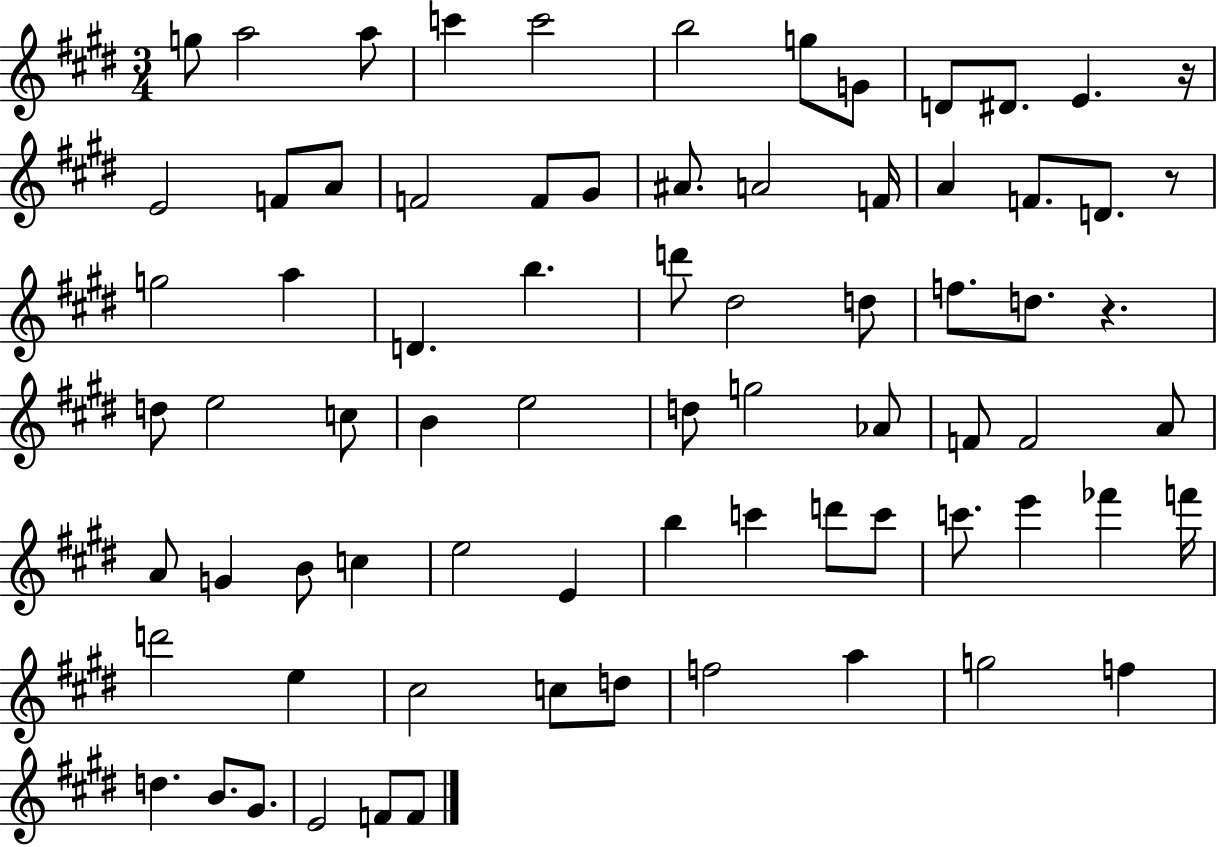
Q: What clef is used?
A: treble